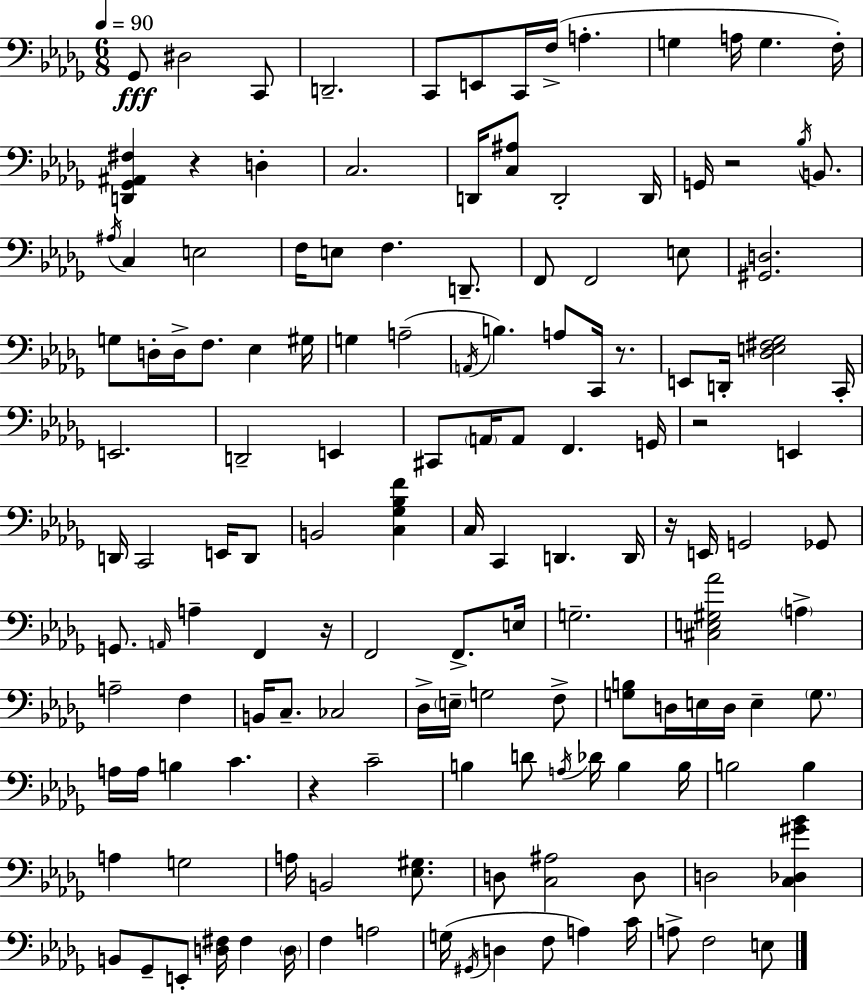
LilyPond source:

{
  \clef bass
  \numericTimeSignature
  \time 6/8
  \key bes \minor
  \tempo 4 = 90
  ges,8\fff dis2 c,8 | d,2.-- | c,8 e,8 c,16 f16->( a4.-. | g4 a16 g4. f16-.) | \break <d, ges, ais, fis>4 r4 d4-. | c2. | d,16 <c ais>8 d,2-. d,16 | g,16 r2 \acciaccatura { bes16 } b,8. | \break \acciaccatura { ais16 } c4 e2 | f16 e8 f4. d,8.-- | f,8 f,2 e8 | <gis, d>2. | \break g8 d16-. d16-> f8. ees4 gis16 | g4 a2--( | \acciaccatura { a,16 } b4.) a8 c,16 r8. | e,8 d,16-. <des e fis ges>2 c,16-. | \break e,2. | d,2-- e,4 | cis,8 \parenthesize a,16 a,8 f,4. g,16 | r2 e,4 | \break d,16 c,2 e,16 d,8 | b,2 <c ges bes f'>4 | c16 c,4 d,4. d,16 | r16 e,16 g,2 ges,8 | \break g,8. \grace { a,16 } a4-- f,4 r16 | f,2 f,8.-> e16 | g2.-- | <cis e gis aes'>2 \parenthesize a4-> | \break a2-- f4 | b,16 c8.-- ces2 | des16-> \parenthesize e16-- g2 f8-> | <g b>8 d16 e16 d16 e4-- \parenthesize g8. | \break a16 a16 b4 c'4. | r4 c'2-- | b4 d'8 \acciaccatura { a16 } des'16 b4 b16 | b2 b4 | \break a4 g2 | a16 b,2 <ees gis>8. | d8 <c ais>2 d8 | d2 <c des gis' bes'>4 | \break b,8 ges,8-- e,8-. <d fis>16 fis4 \parenthesize d16 | f4 a2 | g16( \acciaccatura { gis,16 } d4 f8 a4) c'16 | a8-> f2 e8 | \break \bar "|."
}